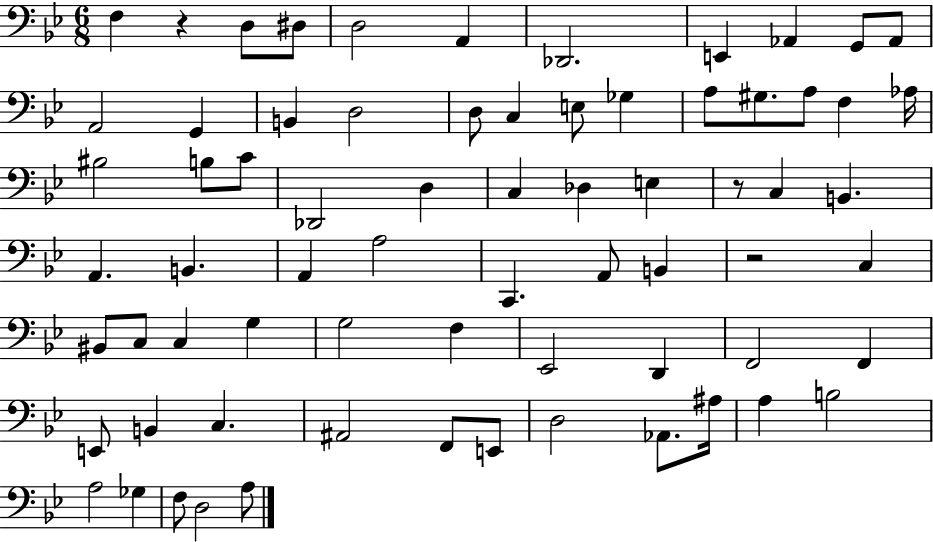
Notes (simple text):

F3/q R/q D3/e D#3/e D3/h A2/q Db2/h. E2/q Ab2/q G2/e Ab2/e A2/h G2/q B2/q D3/h D3/e C3/q E3/e Gb3/q A3/e G#3/e. A3/e F3/q Ab3/s B#3/h B3/e C4/e Db2/h D3/q C3/q Db3/q E3/q R/e C3/q B2/q. A2/q. B2/q. A2/q A3/h C2/q. A2/e B2/q R/h C3/q B#2/e C3/e C3/q G3/q G3/h F3/q Eb2/h D2/q F2/h F2/q E2/e B2/q C3/q. A#2/h F2/e E2/e D3/h Ab2/e. A#3/s A3/q B3/h A3/h Gb3/q F3/e D3/h A3/e